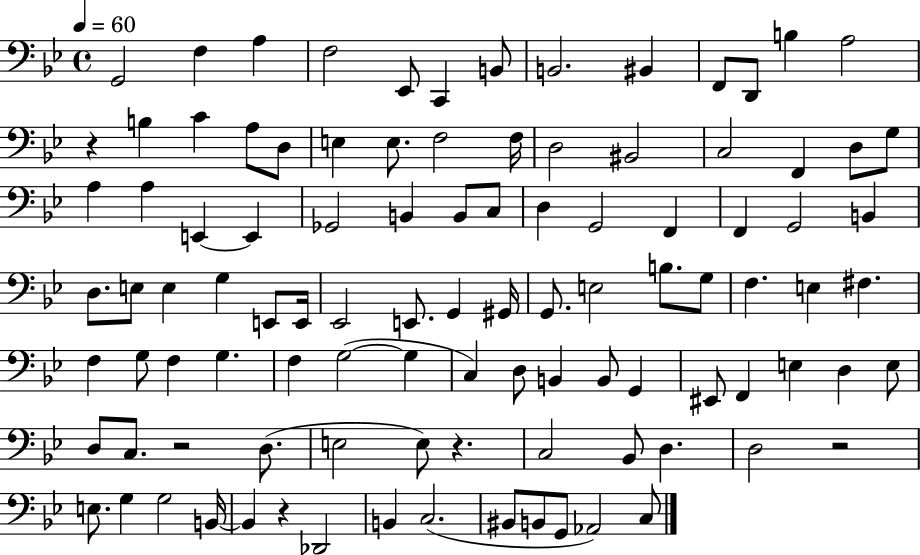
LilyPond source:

{
  \clef bass
  \time 4/4
  \defaultTimeSignature
  \key bes \major
  \tempo 4 = 60
  g,2 f4 a4 | f2 ees,8 c,4 b,8 | b,2. bis,4 | f,8 d,8 b4 a2 | \break r4 b4 c'4 a8 d8 | e4 e8. f2 f16 | d2 bis,2 | c2 f,4 d8 g8 | \break a4 a4 e,4~ e,4 | ges,2 b,4 b,8 c8 | d4 g,2 f,4 | f,4 g,2 b,4 | \break d8. e8 e4 g4 e,8 e,16 | ees,2 e,8. g,4 gis,16 | g,8. e2 b8. g8 | f4. e4 fis4. | \break f4 g8 f4 g4. | f4 g2~( g4 | c4) d8 b,4 b,8 g,4 | eis,8 f,4 e4 d4 e8 | \break d8 c8. r2 d8.( | e2 e8) r4. | c2 bes,8 d4. | d2 r2 | \break e8. g4 g2 b,16~ | b,4 r4 des,2 | b,4 c2.( | bis,8 b,8 g,8 aes,2) c8 | \break \bar "|."
}